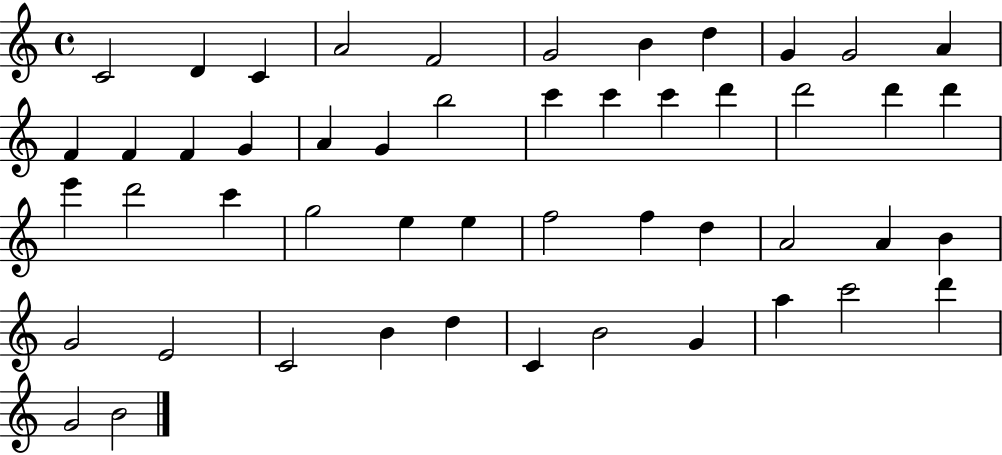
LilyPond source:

{
  \clef treble
  \time 4/4
  \defaultTimeSignature
  \key c \major
  c'2 d'4 c'4 | a'2 f'2 | g'2 b'4 d''4 | g'4 g'2 a'4 | \break f'4 f'4 f'4 g'4 | a'4 g'4 b''2 | c'''4 c'''4 c'''4 d'''4 | d'''2 d'''4 d'''4 | \break e'''4 d'''2 c'''4 | g''2 e''4 e''4 | f''2 f''4 d''4 | a'2 a'4 b'4 | \break g'2 e'2 | c'2 b'4 d''4 | c'4 b'2 g'4 | a''4 c'''2 d'''4 | \break g'2 b'2 | \bar "|."
}